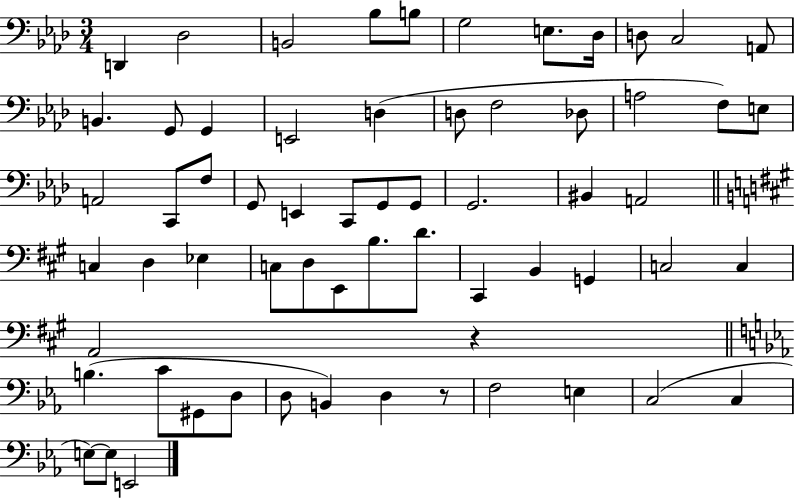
D2/q Db3/h B2/h Bb3/e B3/e G3/h E3/e. Db3/s D3/e C3/h A2/e B2/q. G2/e G2/q E2/h D3/q D3/e F3/h Db3/e A3/h F3/e E3/e A2/h C2/e F3/e G2/e E2/q C2/e G2/e G2/e G2/h. B#2/q A2/h C3/q D3/q Eb3/q C3/e D3/e E2/e B3/e. D4/e. C#2/q B2/q G2/q C3/h C3/q A2/h R/q B3/q. C4/e G#2/e D3/e D3/e B2/q D3/q R/e F3/h E3/q C3/h C3/q E3/e E3/e E2/h